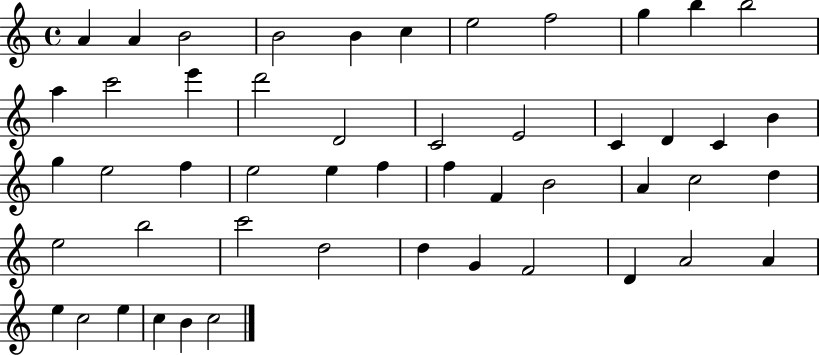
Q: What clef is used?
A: treble